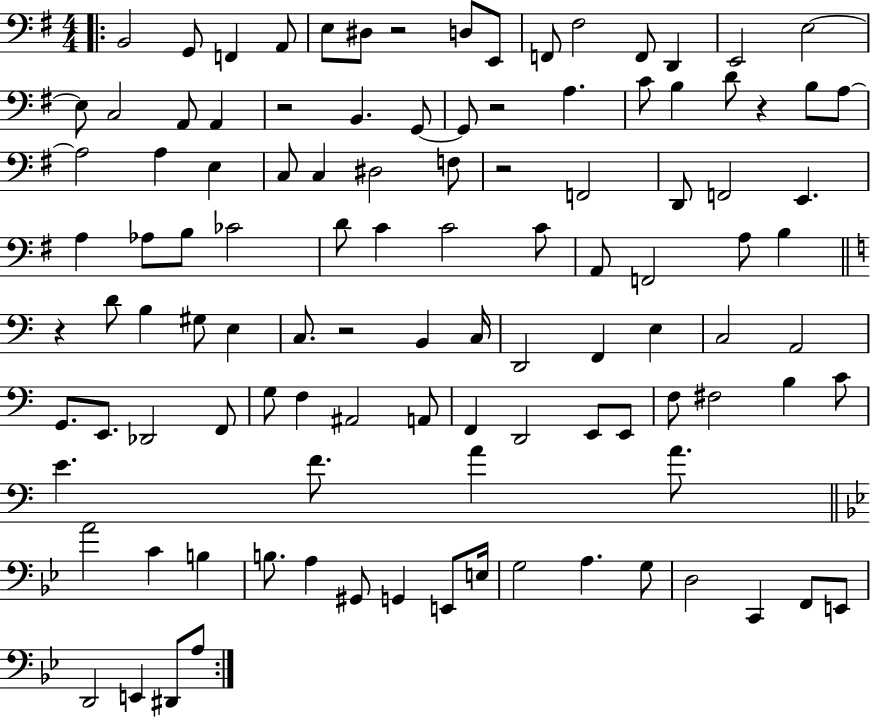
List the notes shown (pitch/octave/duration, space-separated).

B2/h G2/e F2/q A2/e E3/e D#3/e R/h D3/e E2/e F2/e F#3/h F2/e D2/q E2/h E3/h E3/e C3/h A2/e A2/q R/h B2/q. G2/e G2/e R/h A3/q. C4/e B3/q D4/e R/q B3/e A3/e A3/h A3/q E3/q C3/e C3/q D#3/h F3/e R/h F2/h D2/e F2/h E2/q. A3/q Ab3/e B3/e Cb4/h D4/e C4/q C4/h C4/e A2/e F2/h A3/e B3/q R/q D4/e B3/q G#3/e E3/q C3/e. R/h B2/q C3/s D2/h F2/q E3/q C3/h A2/h G2/e. E2/e. Db2/h F2/e G3/e F3/q A#2/h A2/e F2/q D2/h E2/e E2/e F3/e F#3/h B3/q C4/e E4/q. F4/e. A4/q A4/e. A4/h C4/q B3/q B3/e. A3/q G#2/e G2/q E2/e E3/s G3/h A3/q. G3/e D3/h C2/q F2/e E2/e D2/h E2/q D#2/e A3/e